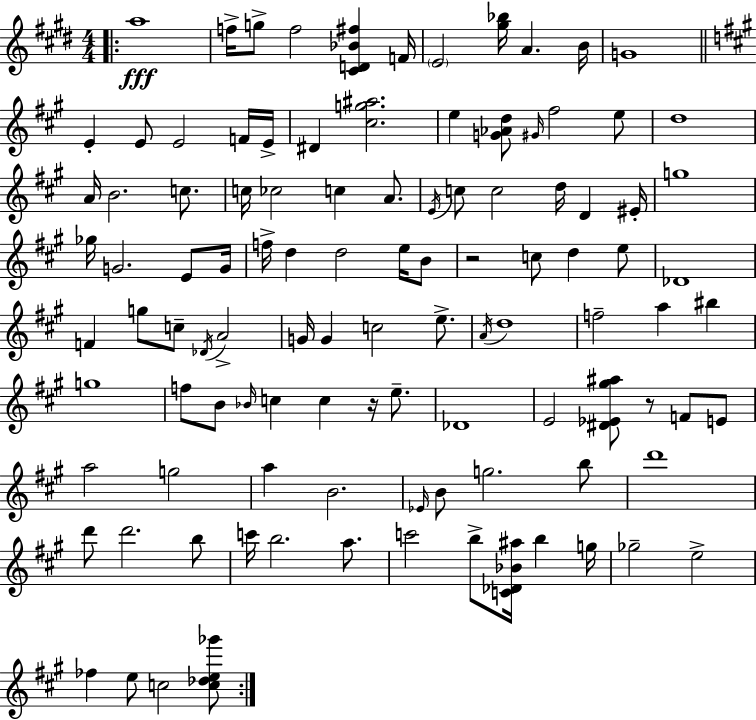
A5/w F5/s G5/e F5/h [C#4,D4,Bb4,F#5]/q F4/s E4/h [G#5,Bb5]/s A4/q. B4/s G4/w E4/q E4/e E4/h F4/s E4/s D#4/q [C#5,G5,A#5]/h. E5/q [G4,Ab4,D5]/e {G#4/s} F#5/h E5/e D5/w A4/s B4/h. C5/e. C5/s Cb5/h C5/q A4/e. {E4/s} C5/e C5/h D5/s D4/q E#4/s G5/w Gb5/s G4/h. E4/e G4/s F5/s D5/q D5/h E5/s B4/e R/h C5/e D5/q E5/e Db4/w F4/q G5/e C5/e {Db4/s} A4/h G4/s G4/q C5/h E5/e. {A4/s} D5/w F5/h A5/q B#5/q G5/w F5/e B4/e {Bb4/s} C5/q C5/q R/s E5/e. Db4/w E4/h [D#4,Eb4,G#5,A#5]/e R/e F4/e E4/e A5/h G5/h A5/q B4/h. {Eb4/s} B4/e G5/h. B5/e D6/w D6/e D6/h. B5/e C6/s B5/h. A5/e. C6/h B5/e [C4,Db4,Bb4,A#5]/s B5/q G5/s Gb5/h E5/h Fb5/q E5/e C5/h [C5,Db5,E5,Gb6]/e